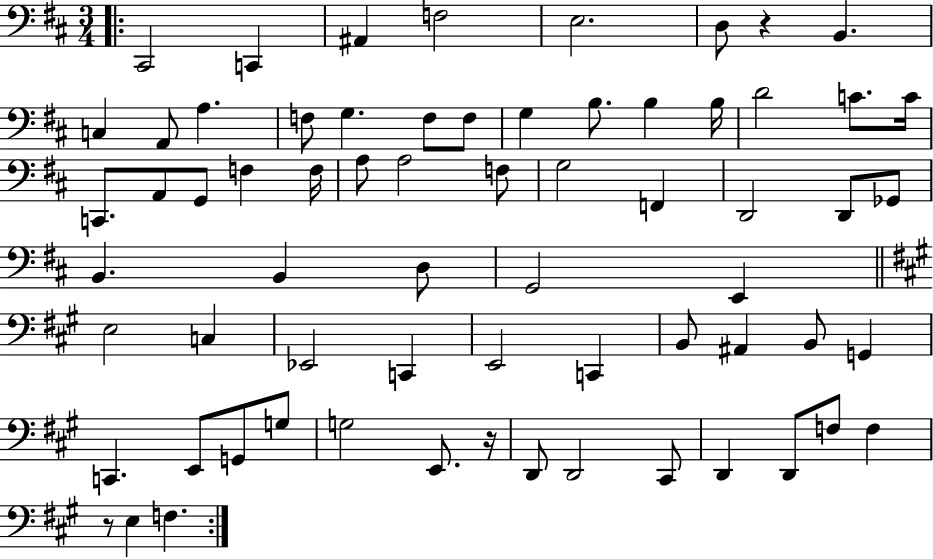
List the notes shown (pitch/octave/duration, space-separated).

C#2/h C2/q A#2/q F3/h E3/h. D3/e R/q B2/q. C3/q A2/e A3/q. F3/e G3/q. F3/e F3/e G3/q B3/e. B3/q B3/s D4/h C4/e. C4/s C2/e. A2/e G2/e F3/q F3/s A3/e A3/h F3/e G3/h F2/q D2/h D2/e Gb2/e B2/q. B2/q D3/e G2/h E2/q E3/h C3/q Eb2/h C2/q E2/h C2/q B2/e A#2/q B2/e G2/q C2/q. E2/e G2/e G3/e G3/h E2/e. R/s D2/e D2/h C#2/e D2/q D2/e F3/e F3/q R/e E3/q F3/q.